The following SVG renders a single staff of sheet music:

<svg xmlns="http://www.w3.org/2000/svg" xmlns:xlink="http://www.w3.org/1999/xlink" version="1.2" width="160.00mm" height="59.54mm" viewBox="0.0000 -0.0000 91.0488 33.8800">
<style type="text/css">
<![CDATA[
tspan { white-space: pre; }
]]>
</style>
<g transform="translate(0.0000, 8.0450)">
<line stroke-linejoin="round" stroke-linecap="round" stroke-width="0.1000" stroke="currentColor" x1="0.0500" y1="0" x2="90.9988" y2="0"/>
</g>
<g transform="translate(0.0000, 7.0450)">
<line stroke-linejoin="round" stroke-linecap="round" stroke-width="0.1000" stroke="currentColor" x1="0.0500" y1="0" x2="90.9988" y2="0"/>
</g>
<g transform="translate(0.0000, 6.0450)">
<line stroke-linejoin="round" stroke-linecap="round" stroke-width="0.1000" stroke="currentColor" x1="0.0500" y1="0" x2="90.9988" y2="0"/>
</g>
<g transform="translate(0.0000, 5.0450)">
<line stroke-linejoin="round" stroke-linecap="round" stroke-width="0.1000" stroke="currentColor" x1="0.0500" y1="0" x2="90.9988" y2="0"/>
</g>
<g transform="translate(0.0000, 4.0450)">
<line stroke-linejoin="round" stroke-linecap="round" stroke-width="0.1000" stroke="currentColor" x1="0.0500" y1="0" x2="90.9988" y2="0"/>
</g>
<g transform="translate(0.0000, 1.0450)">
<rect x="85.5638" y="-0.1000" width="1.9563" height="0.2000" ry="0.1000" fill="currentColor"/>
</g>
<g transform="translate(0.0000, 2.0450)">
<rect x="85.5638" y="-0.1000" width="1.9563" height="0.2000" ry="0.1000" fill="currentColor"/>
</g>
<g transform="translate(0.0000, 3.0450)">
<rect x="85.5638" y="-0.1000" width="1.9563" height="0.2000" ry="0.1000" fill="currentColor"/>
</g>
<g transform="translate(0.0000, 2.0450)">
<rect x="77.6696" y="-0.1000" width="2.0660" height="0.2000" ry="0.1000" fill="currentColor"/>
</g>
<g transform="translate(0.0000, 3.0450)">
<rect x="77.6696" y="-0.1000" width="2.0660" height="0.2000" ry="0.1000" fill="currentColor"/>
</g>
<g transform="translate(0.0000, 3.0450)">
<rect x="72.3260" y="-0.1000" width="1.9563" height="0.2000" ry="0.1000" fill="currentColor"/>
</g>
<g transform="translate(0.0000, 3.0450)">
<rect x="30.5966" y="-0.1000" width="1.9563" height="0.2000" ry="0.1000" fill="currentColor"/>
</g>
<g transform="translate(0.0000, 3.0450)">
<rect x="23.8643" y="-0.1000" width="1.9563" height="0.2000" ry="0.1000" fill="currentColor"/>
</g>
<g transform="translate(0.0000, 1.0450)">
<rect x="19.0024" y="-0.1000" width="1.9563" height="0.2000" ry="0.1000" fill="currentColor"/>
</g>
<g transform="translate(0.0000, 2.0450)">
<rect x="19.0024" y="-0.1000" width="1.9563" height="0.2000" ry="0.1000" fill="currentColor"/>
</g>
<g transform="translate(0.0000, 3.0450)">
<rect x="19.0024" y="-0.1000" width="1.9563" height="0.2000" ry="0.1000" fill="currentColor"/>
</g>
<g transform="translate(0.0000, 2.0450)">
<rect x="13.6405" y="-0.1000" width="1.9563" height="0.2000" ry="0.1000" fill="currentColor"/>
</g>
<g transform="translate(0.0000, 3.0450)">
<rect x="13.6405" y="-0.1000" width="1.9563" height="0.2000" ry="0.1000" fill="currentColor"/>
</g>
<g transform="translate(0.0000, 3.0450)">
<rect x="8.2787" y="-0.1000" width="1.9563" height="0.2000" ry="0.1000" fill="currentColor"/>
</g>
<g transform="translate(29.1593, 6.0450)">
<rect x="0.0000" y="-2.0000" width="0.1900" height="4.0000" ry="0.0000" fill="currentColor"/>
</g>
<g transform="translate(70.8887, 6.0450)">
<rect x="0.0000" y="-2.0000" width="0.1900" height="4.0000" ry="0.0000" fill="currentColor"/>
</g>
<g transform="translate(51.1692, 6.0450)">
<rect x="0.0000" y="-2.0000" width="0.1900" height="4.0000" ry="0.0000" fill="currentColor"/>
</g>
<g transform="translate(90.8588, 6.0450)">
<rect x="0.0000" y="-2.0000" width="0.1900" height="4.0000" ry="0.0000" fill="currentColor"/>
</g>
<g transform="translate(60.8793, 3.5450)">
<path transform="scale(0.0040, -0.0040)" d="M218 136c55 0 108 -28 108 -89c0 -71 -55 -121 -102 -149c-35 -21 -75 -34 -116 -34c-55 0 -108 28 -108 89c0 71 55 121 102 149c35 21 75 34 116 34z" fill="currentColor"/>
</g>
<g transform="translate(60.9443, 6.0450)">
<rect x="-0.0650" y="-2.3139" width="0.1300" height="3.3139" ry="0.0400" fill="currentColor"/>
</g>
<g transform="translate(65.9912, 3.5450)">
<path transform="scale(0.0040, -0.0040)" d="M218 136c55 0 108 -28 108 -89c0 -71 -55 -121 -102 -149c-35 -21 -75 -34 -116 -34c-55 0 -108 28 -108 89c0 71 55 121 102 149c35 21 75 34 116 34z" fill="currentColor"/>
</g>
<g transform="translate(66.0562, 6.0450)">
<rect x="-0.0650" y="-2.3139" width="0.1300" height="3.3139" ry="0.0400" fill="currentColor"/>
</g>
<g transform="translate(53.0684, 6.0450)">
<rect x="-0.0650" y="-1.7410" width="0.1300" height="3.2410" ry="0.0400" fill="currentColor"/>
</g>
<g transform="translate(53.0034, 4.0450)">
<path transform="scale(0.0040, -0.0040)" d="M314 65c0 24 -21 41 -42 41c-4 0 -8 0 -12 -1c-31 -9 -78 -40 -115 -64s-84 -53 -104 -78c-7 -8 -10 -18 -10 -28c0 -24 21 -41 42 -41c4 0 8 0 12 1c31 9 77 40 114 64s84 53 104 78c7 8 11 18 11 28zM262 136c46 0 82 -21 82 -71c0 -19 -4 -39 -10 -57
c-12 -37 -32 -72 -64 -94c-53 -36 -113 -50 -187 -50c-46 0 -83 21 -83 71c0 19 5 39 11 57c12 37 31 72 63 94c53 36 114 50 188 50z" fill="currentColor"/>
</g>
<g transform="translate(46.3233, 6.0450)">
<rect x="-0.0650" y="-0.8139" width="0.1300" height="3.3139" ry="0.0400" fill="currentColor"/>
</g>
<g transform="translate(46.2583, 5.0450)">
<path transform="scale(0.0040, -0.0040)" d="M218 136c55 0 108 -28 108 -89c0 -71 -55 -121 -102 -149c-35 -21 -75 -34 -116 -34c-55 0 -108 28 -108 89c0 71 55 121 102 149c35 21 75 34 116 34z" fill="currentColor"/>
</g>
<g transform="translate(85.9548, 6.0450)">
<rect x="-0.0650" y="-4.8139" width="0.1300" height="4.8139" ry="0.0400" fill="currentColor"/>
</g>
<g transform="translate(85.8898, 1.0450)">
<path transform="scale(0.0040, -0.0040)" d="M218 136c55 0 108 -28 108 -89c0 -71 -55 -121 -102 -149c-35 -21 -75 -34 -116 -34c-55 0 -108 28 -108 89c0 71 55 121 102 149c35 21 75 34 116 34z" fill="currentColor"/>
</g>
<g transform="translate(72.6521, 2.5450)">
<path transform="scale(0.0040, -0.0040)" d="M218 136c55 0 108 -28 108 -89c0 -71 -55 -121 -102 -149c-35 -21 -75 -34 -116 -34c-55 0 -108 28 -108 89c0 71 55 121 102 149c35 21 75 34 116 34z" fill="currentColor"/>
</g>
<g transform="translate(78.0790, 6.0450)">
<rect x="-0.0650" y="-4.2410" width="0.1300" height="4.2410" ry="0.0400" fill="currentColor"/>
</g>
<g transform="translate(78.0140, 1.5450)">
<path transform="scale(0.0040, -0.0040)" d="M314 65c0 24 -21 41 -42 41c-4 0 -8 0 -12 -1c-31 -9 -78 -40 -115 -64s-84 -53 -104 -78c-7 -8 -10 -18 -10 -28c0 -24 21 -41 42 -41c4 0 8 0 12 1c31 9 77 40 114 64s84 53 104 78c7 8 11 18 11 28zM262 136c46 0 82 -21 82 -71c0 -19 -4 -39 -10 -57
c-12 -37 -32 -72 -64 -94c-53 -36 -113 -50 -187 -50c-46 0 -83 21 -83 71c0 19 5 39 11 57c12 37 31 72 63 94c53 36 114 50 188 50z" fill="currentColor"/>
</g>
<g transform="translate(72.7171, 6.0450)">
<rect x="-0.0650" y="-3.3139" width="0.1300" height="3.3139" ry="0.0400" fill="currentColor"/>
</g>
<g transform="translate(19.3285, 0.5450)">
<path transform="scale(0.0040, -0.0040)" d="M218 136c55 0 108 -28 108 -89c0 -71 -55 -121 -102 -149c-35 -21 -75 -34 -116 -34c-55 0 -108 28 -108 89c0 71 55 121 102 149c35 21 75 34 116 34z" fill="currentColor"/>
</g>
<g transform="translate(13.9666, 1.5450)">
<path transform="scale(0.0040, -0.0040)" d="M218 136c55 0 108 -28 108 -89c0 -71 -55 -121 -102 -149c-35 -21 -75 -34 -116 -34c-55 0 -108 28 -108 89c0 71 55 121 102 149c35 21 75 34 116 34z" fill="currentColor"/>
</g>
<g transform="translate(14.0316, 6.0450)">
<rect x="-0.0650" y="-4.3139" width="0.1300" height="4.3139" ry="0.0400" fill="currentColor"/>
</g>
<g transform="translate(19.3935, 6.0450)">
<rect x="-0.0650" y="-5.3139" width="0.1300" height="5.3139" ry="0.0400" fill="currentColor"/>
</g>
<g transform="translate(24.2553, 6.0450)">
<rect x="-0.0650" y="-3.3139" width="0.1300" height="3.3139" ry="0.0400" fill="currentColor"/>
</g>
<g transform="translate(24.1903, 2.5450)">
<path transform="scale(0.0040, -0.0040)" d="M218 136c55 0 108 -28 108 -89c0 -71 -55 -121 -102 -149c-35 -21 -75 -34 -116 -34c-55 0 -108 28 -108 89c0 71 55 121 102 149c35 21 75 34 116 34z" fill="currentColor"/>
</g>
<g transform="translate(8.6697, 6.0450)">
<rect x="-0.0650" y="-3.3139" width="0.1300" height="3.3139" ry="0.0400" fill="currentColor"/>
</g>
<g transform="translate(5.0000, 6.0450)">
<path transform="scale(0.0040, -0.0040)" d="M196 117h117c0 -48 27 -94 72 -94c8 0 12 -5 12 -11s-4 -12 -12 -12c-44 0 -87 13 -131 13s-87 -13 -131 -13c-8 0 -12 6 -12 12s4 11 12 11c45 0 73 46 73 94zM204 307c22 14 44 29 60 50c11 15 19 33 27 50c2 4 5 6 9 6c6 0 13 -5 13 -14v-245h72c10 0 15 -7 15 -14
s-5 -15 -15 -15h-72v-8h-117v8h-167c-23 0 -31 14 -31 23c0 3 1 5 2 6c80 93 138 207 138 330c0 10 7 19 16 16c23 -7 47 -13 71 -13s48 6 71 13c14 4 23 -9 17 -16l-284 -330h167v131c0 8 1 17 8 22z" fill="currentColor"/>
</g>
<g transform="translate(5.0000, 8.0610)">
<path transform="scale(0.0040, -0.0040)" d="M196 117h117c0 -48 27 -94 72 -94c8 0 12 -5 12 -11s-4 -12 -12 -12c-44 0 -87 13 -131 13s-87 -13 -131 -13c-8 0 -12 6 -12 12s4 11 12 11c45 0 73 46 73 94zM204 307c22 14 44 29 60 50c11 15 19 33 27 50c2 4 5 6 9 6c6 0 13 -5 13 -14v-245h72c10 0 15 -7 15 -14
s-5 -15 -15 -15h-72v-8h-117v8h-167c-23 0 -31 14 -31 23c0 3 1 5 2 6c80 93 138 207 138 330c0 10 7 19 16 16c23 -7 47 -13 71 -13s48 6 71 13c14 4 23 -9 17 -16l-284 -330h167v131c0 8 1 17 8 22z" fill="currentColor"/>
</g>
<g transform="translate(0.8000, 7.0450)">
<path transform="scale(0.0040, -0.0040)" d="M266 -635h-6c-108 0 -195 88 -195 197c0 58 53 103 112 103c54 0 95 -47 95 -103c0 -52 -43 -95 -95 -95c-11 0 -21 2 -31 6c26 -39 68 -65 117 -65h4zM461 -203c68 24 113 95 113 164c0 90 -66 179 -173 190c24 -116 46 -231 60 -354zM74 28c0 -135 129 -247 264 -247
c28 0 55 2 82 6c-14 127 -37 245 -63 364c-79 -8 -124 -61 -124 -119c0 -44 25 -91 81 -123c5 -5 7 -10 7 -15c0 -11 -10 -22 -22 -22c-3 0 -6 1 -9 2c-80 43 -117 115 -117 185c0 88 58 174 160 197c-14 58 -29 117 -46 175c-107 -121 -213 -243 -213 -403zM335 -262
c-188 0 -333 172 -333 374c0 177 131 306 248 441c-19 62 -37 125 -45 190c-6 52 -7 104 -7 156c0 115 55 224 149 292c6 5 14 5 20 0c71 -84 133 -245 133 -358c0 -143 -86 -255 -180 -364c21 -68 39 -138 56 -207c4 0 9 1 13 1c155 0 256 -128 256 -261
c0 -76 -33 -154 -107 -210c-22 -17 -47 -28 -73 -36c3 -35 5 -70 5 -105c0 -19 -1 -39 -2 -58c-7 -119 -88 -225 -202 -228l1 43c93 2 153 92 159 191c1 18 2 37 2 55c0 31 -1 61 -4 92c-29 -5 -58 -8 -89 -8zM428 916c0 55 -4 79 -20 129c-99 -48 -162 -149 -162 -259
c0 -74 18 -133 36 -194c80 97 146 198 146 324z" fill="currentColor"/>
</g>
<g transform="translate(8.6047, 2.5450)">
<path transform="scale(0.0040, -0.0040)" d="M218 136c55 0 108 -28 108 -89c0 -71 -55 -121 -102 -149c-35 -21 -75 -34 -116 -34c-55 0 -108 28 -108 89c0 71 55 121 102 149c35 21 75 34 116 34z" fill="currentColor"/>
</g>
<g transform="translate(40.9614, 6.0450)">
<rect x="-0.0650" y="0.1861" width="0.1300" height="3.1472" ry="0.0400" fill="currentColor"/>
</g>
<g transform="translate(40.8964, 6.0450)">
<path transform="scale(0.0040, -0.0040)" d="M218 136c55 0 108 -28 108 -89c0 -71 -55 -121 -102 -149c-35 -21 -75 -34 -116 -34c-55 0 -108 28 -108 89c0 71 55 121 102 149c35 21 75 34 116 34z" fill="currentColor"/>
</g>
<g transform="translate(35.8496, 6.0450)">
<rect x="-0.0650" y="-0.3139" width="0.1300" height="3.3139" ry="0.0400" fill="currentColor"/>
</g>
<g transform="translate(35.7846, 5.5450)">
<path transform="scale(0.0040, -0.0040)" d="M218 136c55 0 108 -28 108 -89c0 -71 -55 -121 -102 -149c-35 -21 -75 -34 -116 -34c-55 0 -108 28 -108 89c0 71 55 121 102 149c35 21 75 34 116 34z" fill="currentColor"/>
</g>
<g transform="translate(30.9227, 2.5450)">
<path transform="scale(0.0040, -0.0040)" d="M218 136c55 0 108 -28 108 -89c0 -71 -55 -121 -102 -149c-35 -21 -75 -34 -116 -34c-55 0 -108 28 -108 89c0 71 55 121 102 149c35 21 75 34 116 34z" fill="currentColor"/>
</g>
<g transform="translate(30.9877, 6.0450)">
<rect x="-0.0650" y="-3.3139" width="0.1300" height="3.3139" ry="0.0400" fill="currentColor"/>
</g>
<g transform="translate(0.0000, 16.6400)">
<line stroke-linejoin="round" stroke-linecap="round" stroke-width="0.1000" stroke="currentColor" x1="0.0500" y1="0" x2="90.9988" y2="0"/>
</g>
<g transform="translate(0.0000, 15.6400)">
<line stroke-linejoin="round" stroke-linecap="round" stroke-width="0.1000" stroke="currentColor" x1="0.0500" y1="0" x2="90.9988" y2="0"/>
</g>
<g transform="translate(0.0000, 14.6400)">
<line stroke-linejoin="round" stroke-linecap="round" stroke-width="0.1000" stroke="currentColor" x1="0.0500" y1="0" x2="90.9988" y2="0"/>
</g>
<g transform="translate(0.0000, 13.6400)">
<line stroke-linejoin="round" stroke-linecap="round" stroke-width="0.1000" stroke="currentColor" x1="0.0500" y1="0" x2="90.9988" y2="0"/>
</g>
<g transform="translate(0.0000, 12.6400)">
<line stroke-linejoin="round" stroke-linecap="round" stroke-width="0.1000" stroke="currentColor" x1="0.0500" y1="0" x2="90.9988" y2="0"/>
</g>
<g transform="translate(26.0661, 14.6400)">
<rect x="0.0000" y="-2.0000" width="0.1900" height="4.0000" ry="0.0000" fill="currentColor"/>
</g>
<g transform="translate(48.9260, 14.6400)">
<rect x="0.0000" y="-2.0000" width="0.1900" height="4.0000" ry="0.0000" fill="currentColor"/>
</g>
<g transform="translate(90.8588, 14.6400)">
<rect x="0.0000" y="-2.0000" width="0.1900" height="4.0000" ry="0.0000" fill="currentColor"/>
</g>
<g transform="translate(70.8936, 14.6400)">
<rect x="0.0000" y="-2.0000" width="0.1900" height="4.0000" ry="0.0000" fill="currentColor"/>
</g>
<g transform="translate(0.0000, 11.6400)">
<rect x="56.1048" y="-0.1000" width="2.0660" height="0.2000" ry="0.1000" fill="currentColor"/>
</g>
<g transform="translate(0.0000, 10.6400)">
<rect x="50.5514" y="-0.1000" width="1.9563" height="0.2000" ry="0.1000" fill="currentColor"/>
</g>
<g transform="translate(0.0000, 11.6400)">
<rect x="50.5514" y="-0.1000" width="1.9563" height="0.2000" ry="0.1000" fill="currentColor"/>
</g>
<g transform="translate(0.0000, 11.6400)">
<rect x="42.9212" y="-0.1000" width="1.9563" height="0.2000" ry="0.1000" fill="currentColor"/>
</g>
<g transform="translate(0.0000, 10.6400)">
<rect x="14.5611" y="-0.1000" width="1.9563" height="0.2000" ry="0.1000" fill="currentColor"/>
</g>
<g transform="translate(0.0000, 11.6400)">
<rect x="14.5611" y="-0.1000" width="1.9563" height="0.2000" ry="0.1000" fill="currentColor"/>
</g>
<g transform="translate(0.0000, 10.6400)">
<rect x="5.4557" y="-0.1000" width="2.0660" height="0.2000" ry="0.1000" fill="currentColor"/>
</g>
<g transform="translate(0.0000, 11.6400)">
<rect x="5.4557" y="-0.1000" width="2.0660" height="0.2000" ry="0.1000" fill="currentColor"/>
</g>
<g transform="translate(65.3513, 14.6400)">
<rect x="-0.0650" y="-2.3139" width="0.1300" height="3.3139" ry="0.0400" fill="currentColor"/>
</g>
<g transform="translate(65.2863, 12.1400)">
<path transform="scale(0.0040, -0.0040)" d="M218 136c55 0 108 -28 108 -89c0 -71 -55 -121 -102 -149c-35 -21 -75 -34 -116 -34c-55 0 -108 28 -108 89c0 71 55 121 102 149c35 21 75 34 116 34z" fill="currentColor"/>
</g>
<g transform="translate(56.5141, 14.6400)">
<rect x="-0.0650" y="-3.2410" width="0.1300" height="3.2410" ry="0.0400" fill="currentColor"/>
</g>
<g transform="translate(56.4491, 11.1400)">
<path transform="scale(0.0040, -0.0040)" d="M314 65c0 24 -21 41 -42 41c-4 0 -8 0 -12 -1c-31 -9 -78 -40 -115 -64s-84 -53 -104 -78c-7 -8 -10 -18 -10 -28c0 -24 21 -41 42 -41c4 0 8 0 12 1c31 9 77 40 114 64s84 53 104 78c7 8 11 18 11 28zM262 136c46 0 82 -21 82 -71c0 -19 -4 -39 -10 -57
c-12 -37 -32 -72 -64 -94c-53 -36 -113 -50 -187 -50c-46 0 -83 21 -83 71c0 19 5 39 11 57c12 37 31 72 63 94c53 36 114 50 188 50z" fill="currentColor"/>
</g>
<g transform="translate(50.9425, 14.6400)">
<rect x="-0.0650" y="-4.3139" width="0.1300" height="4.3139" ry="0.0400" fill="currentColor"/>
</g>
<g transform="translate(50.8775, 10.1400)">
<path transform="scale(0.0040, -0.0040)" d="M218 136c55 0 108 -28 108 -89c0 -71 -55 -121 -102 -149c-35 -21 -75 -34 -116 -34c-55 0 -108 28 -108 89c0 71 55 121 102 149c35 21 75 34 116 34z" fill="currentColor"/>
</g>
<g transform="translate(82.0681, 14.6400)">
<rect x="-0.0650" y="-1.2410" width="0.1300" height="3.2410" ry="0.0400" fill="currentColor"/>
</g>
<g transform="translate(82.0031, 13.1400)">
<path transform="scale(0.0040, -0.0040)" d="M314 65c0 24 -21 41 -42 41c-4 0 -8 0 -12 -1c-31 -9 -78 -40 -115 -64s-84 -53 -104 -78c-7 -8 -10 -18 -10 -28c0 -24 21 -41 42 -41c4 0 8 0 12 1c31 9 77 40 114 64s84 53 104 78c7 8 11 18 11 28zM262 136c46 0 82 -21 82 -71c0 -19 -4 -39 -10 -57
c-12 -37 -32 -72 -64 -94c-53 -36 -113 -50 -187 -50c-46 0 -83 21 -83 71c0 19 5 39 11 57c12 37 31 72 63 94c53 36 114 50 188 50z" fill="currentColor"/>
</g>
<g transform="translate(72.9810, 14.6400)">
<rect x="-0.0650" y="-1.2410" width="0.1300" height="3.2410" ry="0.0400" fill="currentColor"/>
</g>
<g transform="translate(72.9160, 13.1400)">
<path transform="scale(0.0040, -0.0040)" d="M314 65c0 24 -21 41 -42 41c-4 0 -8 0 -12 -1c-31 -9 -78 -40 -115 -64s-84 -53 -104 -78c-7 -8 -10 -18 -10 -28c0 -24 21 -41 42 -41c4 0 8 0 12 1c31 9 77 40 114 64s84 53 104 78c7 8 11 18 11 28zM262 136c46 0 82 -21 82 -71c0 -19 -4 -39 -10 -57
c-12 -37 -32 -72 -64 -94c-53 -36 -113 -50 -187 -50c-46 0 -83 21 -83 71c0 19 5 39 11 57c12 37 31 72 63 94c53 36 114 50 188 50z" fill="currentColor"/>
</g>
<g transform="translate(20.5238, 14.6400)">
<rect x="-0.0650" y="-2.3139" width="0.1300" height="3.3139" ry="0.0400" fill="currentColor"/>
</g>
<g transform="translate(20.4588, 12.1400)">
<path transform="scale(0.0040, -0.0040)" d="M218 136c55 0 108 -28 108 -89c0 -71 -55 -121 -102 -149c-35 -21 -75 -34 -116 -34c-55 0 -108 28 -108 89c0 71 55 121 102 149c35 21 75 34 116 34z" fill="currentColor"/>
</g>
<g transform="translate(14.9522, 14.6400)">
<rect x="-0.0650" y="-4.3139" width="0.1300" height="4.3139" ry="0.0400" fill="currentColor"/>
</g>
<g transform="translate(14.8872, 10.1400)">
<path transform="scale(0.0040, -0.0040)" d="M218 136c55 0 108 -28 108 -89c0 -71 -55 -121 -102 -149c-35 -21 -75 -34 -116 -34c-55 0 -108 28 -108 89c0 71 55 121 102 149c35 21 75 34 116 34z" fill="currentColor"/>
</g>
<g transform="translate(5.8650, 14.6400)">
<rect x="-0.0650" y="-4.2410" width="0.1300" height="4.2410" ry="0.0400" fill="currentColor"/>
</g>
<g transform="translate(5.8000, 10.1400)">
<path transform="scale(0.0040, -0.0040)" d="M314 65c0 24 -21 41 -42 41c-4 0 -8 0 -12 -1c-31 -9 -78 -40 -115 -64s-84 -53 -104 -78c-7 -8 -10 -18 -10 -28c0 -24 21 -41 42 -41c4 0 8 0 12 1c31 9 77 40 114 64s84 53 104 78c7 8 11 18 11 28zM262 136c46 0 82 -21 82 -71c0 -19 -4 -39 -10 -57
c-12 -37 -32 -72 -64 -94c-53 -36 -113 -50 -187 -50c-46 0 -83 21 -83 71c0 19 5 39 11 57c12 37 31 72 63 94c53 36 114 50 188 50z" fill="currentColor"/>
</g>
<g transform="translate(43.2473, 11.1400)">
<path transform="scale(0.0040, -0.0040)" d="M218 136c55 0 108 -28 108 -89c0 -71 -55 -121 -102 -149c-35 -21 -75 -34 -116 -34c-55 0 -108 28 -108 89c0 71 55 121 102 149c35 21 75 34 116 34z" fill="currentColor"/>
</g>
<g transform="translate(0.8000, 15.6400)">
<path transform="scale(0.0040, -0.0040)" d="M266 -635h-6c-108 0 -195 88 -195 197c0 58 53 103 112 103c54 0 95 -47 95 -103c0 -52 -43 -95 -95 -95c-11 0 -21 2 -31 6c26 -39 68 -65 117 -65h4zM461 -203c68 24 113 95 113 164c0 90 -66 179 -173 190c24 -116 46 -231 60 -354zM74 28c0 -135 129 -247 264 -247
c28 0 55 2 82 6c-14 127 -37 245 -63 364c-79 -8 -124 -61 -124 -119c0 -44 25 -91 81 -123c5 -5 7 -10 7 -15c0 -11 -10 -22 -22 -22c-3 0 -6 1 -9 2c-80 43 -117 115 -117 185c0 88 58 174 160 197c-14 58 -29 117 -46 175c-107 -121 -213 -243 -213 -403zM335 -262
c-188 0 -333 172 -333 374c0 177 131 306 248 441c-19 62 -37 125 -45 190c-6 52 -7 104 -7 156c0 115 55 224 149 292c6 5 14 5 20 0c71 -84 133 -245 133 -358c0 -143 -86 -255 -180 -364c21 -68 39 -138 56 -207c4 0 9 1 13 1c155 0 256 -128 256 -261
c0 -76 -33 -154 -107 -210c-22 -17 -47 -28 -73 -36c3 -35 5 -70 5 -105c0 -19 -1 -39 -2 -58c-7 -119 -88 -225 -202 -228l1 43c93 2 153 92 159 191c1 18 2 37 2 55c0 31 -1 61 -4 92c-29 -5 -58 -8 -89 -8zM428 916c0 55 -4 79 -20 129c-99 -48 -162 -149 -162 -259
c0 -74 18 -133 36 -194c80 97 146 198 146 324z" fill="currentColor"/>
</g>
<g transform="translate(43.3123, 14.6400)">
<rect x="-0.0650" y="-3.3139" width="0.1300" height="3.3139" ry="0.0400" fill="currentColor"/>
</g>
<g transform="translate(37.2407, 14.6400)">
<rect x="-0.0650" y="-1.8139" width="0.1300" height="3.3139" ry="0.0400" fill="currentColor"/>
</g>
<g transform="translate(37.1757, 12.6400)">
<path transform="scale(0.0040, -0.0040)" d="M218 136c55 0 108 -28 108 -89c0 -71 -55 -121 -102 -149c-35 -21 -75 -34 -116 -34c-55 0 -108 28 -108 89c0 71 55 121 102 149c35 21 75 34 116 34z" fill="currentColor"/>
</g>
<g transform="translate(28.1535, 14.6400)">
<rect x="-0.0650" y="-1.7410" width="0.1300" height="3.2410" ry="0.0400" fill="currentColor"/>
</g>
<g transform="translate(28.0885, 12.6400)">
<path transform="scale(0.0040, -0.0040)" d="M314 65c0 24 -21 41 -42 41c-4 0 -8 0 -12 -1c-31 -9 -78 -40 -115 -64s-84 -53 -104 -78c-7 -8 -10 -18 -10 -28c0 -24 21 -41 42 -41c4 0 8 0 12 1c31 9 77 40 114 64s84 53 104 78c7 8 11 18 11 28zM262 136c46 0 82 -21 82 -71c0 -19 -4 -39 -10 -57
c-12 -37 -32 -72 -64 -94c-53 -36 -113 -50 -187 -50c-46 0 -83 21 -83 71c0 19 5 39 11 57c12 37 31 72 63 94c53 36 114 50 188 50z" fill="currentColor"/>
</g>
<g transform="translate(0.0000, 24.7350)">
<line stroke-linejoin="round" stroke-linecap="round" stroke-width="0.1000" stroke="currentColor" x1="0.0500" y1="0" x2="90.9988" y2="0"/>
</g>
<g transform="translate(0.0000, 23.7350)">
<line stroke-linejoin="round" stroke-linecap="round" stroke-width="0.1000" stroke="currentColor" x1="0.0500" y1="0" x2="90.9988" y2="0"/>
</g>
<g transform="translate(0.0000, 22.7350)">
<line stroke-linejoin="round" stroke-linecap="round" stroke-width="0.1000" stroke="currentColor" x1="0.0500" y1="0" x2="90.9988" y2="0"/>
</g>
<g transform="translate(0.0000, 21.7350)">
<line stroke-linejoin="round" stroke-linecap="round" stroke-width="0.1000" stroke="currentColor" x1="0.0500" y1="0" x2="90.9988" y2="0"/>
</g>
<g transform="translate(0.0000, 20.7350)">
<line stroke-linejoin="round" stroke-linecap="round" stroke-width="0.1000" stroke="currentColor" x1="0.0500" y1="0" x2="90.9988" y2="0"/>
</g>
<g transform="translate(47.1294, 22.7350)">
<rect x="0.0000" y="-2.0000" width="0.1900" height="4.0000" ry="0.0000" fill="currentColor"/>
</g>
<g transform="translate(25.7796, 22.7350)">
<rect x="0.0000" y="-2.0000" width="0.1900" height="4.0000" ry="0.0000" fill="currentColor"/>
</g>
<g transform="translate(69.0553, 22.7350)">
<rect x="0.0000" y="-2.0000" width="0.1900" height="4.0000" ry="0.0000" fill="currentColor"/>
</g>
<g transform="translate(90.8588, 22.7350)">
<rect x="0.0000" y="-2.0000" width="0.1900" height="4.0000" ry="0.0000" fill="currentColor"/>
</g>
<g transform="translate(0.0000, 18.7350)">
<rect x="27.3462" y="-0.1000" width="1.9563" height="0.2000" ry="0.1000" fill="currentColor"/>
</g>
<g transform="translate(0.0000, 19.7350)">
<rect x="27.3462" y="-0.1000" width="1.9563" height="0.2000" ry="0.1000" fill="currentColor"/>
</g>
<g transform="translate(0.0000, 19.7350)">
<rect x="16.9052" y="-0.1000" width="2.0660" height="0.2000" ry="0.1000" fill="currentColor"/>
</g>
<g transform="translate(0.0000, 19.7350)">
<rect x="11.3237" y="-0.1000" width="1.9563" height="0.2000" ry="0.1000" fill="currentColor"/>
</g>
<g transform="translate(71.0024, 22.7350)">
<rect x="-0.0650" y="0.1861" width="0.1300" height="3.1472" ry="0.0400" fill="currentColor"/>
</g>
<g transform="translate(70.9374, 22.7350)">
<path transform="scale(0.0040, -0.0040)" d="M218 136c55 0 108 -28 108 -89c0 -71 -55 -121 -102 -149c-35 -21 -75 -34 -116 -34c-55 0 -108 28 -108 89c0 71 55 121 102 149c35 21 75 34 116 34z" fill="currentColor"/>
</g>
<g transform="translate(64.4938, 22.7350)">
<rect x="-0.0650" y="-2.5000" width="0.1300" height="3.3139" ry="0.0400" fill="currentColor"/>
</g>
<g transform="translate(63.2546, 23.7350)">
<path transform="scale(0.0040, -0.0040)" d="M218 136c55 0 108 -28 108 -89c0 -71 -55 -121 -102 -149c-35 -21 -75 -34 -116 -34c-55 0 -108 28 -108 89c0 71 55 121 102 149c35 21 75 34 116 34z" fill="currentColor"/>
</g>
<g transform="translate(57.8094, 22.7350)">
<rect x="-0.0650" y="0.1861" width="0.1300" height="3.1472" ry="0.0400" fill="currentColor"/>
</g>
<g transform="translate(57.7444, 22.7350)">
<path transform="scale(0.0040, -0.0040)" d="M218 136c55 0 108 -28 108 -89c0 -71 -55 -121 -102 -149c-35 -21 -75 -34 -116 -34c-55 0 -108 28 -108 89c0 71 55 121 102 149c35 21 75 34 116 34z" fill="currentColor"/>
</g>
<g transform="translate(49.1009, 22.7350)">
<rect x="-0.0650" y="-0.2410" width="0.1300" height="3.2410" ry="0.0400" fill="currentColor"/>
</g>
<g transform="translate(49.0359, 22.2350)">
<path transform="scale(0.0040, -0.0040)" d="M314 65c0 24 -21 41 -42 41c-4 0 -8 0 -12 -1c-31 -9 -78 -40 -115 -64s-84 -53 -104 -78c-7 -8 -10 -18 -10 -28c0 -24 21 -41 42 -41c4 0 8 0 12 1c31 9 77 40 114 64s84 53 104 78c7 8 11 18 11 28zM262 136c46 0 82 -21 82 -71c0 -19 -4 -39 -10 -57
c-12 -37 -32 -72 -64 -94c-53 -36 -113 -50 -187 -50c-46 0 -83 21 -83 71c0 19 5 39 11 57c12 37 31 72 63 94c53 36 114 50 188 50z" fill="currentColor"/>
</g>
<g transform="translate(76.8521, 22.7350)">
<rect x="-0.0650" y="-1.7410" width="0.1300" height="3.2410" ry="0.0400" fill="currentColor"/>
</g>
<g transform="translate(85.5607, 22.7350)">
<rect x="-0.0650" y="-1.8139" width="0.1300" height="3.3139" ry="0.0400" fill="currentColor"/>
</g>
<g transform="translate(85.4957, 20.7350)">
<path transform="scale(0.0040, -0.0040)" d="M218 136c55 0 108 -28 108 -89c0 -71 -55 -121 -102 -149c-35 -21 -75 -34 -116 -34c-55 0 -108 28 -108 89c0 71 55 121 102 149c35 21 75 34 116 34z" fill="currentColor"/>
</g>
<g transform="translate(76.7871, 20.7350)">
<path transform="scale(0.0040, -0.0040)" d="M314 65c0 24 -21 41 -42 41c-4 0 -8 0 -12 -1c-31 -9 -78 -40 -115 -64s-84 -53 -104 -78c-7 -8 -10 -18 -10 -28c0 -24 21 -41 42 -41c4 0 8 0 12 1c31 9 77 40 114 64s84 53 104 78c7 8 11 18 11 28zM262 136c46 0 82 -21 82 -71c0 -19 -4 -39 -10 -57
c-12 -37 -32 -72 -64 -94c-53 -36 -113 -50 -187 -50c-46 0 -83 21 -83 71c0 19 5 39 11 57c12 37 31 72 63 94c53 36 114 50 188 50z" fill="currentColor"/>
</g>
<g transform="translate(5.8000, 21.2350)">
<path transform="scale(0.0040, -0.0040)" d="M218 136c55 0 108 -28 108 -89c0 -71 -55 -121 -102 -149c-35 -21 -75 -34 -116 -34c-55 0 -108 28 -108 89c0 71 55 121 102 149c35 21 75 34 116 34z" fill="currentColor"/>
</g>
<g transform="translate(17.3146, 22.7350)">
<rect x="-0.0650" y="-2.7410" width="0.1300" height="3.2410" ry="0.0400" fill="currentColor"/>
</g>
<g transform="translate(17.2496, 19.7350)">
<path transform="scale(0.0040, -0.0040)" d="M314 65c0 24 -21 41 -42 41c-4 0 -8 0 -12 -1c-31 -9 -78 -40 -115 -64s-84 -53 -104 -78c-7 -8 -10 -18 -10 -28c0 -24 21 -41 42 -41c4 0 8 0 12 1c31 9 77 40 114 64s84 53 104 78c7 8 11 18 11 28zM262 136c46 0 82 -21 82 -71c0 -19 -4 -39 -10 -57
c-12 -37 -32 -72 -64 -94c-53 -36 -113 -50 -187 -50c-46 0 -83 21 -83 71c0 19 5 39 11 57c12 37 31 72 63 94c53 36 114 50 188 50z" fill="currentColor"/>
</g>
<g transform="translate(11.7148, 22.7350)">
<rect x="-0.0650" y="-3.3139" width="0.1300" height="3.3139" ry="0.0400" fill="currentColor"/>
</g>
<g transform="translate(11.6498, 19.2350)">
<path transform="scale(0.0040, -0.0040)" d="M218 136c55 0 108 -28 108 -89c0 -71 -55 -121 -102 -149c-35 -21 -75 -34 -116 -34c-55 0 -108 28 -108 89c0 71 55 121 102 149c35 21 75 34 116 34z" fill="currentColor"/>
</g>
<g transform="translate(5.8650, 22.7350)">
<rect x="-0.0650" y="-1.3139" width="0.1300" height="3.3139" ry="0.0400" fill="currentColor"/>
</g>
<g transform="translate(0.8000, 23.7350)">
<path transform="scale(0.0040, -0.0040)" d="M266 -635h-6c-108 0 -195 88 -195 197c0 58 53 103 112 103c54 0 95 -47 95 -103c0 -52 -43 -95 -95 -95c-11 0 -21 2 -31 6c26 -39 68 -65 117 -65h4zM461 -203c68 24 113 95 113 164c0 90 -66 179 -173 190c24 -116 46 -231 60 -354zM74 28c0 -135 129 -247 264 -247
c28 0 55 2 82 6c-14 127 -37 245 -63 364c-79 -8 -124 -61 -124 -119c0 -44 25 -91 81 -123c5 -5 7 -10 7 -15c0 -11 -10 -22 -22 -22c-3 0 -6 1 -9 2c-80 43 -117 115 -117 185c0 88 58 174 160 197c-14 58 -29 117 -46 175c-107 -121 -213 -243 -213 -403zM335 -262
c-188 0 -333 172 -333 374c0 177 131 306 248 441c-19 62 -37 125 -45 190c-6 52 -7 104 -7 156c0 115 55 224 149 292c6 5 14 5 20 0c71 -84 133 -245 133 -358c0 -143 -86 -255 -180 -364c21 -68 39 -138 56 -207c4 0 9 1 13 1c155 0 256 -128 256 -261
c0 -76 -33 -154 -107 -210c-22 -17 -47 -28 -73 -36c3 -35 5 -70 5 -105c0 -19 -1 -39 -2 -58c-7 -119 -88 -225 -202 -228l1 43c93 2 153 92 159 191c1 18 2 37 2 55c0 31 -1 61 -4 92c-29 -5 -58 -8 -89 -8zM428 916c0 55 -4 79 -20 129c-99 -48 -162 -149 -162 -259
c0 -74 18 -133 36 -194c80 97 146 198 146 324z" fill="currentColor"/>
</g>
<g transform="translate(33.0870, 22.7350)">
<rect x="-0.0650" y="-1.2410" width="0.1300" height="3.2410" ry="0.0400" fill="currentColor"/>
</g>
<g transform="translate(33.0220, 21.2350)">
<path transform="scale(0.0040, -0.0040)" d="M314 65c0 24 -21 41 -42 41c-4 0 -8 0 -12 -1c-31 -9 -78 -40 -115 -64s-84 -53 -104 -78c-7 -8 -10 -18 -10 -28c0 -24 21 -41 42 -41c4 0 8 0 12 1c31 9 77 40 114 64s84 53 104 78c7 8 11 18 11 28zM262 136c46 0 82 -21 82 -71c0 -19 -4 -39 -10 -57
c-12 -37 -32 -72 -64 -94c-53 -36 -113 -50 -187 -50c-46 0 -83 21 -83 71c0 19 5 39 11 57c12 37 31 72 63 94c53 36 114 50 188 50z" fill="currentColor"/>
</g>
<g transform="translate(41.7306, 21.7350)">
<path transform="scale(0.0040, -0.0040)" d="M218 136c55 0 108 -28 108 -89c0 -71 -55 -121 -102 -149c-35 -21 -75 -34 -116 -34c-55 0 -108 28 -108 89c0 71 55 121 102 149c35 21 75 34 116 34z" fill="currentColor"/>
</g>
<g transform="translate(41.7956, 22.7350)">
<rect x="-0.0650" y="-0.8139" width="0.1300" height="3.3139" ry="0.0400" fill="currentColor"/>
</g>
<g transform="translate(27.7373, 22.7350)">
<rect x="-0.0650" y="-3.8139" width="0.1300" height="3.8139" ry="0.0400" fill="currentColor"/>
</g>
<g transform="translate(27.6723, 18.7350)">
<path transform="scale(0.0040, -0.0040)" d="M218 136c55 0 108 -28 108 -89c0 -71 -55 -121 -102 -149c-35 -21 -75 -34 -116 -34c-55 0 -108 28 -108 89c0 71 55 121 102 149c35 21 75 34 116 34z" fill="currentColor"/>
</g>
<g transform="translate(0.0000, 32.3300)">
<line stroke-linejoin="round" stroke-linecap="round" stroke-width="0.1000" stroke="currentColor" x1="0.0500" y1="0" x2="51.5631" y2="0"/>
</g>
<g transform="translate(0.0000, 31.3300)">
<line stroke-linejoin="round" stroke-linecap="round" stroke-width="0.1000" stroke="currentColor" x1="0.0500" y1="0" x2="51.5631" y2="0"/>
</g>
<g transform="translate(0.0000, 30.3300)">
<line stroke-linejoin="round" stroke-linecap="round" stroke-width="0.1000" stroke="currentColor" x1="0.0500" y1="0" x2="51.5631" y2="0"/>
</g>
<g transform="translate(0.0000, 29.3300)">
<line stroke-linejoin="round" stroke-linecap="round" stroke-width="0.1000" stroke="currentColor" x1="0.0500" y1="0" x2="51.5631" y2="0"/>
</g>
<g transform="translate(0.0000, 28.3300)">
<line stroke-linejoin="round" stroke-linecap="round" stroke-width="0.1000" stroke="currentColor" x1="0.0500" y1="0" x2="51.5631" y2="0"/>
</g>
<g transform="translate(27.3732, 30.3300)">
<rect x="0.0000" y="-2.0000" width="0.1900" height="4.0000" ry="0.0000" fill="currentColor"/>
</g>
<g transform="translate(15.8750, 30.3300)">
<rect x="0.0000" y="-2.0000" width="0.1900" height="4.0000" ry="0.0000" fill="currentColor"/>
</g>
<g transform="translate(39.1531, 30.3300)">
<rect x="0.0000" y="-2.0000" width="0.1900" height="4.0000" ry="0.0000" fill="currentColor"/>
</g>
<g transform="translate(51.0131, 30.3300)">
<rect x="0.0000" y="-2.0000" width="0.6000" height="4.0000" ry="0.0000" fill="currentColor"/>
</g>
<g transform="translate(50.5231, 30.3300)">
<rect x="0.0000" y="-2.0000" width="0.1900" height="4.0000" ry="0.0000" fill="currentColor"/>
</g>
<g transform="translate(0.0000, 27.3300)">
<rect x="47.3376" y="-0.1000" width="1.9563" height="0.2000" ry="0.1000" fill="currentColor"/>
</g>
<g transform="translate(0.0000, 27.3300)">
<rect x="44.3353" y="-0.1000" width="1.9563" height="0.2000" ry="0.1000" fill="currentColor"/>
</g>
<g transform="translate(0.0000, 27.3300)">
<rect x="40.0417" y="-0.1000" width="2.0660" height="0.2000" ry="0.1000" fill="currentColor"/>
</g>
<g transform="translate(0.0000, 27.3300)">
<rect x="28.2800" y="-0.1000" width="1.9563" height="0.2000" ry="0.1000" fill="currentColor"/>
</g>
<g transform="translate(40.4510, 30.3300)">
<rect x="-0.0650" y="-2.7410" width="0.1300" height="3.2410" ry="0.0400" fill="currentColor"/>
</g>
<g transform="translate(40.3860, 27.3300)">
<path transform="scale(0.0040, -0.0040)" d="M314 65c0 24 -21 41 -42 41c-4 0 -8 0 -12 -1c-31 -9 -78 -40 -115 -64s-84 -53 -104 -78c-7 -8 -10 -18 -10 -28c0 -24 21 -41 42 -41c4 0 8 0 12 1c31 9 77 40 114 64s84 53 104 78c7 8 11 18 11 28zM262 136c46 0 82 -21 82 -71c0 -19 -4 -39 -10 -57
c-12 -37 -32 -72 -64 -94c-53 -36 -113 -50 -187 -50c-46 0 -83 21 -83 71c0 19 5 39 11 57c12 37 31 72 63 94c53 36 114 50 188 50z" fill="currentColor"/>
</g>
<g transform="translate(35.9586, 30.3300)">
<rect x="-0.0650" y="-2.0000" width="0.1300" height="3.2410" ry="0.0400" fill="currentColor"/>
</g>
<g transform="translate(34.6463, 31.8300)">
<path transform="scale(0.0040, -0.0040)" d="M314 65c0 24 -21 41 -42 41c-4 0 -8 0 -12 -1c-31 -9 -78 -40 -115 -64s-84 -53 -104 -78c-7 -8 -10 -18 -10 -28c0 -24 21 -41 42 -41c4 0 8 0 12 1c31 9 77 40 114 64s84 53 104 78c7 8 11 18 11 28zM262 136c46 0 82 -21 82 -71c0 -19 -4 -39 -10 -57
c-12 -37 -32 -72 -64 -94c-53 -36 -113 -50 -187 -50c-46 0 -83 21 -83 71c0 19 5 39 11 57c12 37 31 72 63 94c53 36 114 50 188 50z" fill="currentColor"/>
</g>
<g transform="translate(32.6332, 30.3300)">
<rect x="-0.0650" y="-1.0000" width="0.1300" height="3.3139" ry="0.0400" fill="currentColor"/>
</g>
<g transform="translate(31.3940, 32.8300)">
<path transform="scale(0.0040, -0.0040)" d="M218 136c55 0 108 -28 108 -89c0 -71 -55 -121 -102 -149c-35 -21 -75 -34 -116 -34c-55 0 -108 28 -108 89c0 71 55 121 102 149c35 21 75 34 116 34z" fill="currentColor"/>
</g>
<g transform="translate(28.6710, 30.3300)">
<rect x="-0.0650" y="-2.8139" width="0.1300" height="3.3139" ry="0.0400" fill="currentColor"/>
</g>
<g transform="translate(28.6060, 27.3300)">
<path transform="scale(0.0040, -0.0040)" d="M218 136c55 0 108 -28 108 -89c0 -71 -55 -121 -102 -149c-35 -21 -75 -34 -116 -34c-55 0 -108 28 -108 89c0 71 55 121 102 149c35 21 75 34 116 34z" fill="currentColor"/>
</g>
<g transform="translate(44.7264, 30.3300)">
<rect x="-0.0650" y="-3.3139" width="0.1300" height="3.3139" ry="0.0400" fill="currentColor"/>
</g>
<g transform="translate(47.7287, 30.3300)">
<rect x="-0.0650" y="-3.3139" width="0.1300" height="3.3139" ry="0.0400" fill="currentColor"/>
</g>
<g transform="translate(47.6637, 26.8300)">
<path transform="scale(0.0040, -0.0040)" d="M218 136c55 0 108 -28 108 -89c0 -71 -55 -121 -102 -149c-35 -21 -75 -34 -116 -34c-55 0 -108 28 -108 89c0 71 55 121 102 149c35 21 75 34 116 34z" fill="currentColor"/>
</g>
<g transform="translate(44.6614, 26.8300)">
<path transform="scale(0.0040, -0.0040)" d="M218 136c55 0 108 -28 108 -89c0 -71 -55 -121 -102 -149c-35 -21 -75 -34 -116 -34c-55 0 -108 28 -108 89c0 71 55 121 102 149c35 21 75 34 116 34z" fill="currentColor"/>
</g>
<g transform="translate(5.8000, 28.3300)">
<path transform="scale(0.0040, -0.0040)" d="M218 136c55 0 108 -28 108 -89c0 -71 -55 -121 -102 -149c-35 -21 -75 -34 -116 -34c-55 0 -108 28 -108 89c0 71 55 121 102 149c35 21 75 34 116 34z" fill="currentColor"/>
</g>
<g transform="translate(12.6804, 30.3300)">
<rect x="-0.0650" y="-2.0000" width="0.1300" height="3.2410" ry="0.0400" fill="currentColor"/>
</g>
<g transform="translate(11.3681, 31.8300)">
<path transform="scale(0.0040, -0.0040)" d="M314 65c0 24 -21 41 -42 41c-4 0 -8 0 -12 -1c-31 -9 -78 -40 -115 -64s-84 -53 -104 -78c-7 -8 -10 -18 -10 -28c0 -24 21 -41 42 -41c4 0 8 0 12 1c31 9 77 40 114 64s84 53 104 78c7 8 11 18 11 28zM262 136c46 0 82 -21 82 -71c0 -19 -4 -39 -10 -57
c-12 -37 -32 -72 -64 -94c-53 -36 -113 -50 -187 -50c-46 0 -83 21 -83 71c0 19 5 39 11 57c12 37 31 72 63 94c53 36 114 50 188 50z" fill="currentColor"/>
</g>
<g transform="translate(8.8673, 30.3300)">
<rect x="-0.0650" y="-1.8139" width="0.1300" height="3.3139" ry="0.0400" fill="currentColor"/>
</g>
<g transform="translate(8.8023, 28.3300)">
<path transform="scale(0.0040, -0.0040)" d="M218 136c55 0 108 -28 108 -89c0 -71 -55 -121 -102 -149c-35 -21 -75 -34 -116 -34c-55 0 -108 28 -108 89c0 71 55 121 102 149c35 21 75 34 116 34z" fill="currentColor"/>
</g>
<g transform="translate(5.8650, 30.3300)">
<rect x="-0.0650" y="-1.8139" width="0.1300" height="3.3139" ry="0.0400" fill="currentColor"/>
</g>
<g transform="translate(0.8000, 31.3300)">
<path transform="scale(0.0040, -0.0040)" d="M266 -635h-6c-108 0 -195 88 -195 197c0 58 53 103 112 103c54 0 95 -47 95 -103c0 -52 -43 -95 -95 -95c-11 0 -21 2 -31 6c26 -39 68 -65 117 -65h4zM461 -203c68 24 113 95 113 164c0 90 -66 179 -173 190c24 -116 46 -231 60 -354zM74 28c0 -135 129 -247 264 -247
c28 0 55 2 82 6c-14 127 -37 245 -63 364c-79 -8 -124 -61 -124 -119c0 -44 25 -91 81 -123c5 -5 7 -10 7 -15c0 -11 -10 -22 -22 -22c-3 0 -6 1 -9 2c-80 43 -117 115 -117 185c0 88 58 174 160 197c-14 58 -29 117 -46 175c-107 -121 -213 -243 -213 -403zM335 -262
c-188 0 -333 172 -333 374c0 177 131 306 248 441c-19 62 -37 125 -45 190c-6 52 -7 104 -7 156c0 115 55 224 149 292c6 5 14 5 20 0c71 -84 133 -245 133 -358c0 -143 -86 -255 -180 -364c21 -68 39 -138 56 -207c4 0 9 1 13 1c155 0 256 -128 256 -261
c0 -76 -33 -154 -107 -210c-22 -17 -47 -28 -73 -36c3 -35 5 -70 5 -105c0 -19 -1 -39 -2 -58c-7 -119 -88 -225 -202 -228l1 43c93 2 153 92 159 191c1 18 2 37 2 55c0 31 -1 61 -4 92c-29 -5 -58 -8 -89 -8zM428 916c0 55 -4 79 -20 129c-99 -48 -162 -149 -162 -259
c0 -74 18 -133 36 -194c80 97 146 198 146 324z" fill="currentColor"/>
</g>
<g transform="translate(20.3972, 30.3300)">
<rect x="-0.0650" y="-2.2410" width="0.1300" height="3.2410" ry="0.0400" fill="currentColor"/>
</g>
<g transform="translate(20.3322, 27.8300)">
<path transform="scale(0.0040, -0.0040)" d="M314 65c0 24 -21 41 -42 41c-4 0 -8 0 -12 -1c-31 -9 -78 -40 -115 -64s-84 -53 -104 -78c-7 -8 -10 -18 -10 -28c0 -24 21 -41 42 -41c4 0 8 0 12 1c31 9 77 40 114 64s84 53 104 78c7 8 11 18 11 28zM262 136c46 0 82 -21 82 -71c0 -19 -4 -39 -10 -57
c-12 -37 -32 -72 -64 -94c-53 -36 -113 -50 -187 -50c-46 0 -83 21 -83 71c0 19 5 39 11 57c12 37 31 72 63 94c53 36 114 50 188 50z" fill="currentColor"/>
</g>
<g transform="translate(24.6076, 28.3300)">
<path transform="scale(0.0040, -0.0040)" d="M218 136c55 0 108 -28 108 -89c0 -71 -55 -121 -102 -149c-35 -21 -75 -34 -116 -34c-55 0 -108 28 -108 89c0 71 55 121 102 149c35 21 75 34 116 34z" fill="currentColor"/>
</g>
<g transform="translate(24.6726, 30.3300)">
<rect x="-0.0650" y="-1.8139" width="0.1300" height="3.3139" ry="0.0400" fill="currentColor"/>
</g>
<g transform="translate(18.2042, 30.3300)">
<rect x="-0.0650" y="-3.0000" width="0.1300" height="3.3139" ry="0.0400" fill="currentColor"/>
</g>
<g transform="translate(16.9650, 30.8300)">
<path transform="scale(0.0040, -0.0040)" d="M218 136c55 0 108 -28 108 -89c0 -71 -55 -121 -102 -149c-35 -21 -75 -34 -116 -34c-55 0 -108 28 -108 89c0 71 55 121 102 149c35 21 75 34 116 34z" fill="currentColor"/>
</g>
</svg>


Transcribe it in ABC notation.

X:1
T:
M:4/4
L:1/8
K:C
b2 d'2 f'2 b2 | b2 c2 B2 d2 | f4 g2 g2 | b2 d'4 e'2 |
d'4 d'2 g2 | f4 f2 b2 | d'2 b4 g2 | e4 e4 |
e2 b2 a4 | c'2 e4 d2 | c4 B2 G2 | B2 f4 f2 |
f2 f2 F4 | A2 g4 f2 | a2 D2 F4 | a4 b2 b2 |]